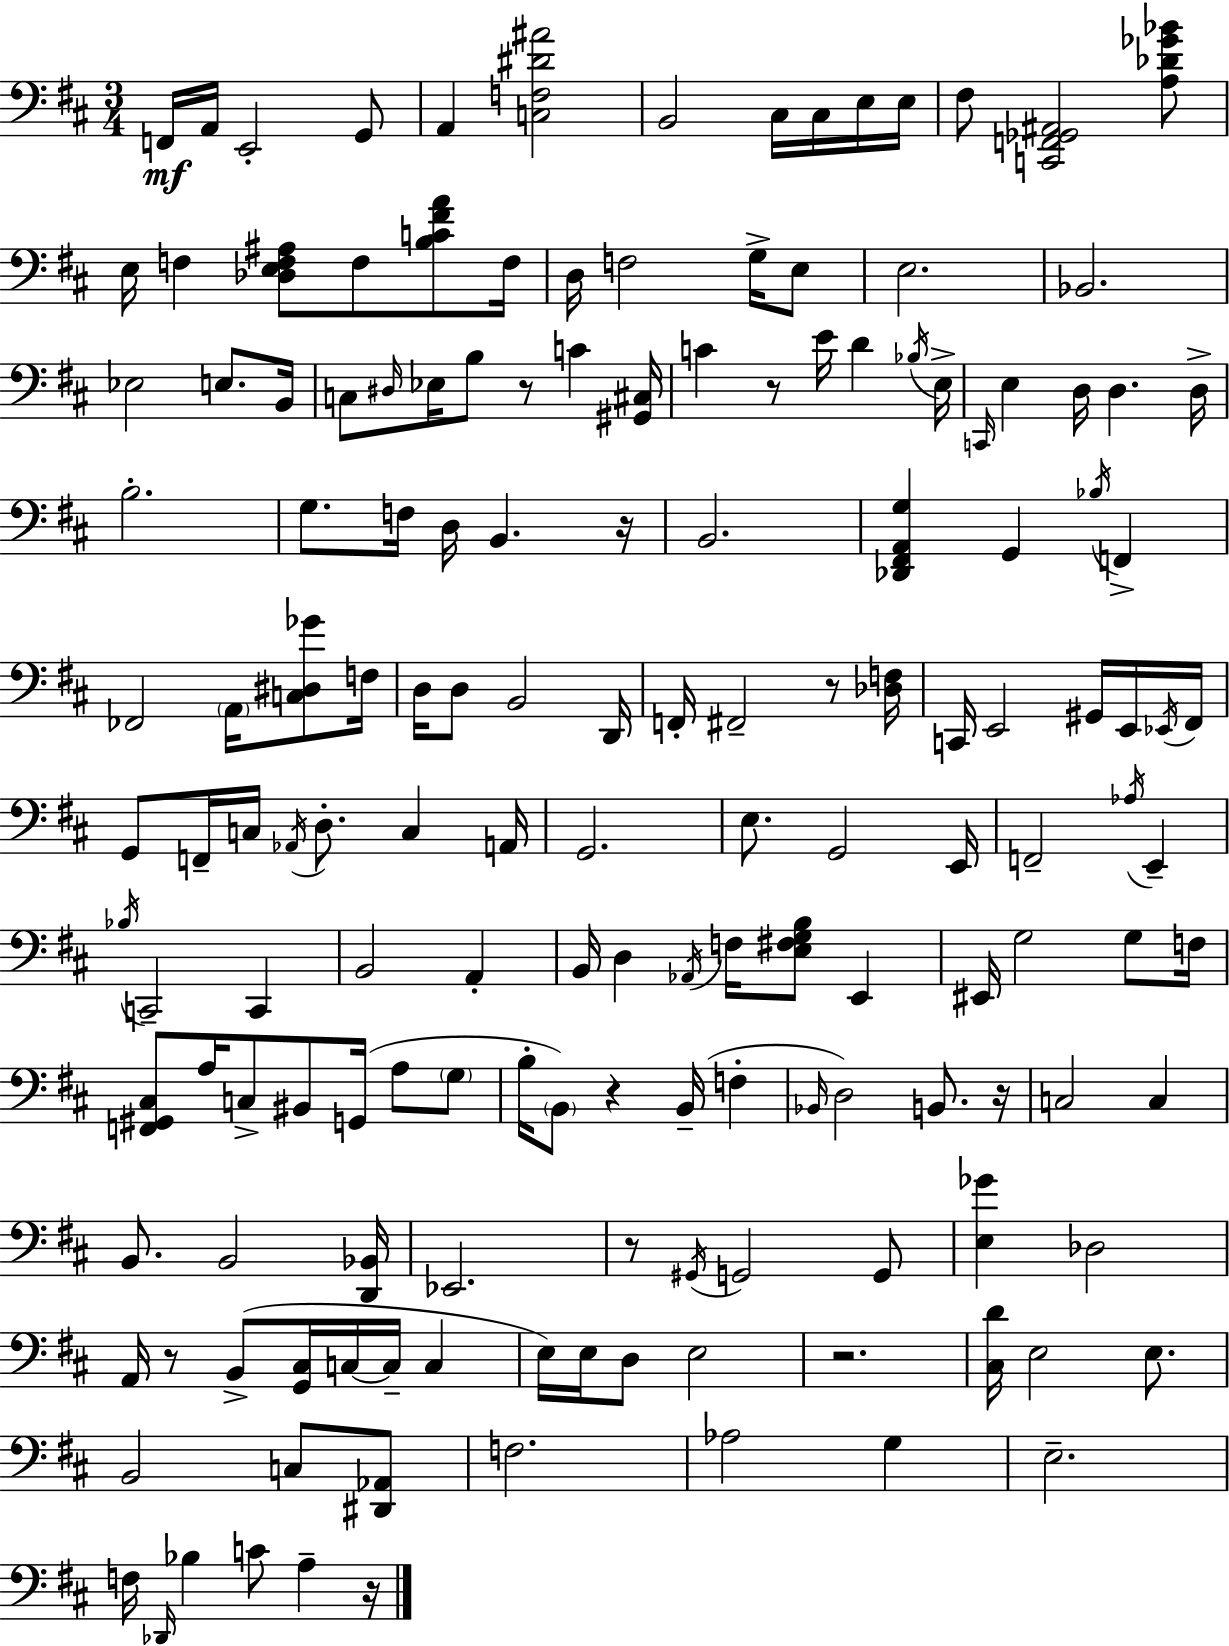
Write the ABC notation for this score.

X:1
T:
M:3/4
L:1/8
K:D clef=bass
!mf!=F,,/2 A,,/2 .E,,4 G,, | A,,2 [=C,=F,^D^A]4 | B,,4 C,/2 C,/2 E,/2 E,/2 | F, [=C,,=F,,_G,,^A,,]4 [=A,_D_G_B] |
E,/2 =F,2 [_D,E,=F,^A,] =F, [B,=C^F=A] =F,/2 | D,/2 =F,4 !accent!G,/2 E, | E,6 | _B,,6 |
_E,4 =E,3/2 B,,/2 | =C, {^D,/2} _E,/2 B, z =C2 [^G,,^C,]/2 | =C2 z E/2 D2 {/_B,/2} !accent!E,/2 | {=C,,/2} E,2 D,/2 D,3 !accent!D,/2 |
.B,6 | G,3/2 =F,/2 D,/2 B,,3 z/2 | B,,6 | [_D,,F,,A,,G,]2 G,,2 {/_B,/2} !accent!=F,,2 |
_F,,4 A,,/2 [=C,^D,_G] =F,/2 | D,/2 D, B,,4 D,,/2 | .=F,,/2 !tenuto!^F,,4 z [_D,=F,]/2 | =C,,/2 E,,4 ^G,,/2 E,,/2 {/_E,,/2} F,,/2 |
G,, !tenuto!=F,,/2 =C,/2 {/_A,,/2} .D,3/2 =C,2 =A,,/2 | G,,6 | E,3/2 G,,4 E,,/2 | !tenuto!=F,,4 {/_A,/2} !tenuto!E,,2 |
{/_B,/2} !tenuto!=C,,4 =C,,2 | B,,4 .A,,2 | B,,/2 D,2 {/_A,,/2} =F,/2 [E,^F,G,B,] E,,2 | ^E,,/2 G,4 G, =F,/2 |
[=F,,^G,,C,] A,/2 !accent!=C, ^B,, (=G,,/2 A, =G, | .B,/2 B,,) z2 (!tenuto!B,,/2 .=F,2 | {_B,,/2} D,4) =B,,3/2 z/2 | =C,4 =C,2 |
B,,3/2 B,,4 [D,,_B,,]/2 | _E,,6 | z {/^G,,/2} =G,,4 =G,, | [E,_G]2 _D,4 |
A,,/2 z (!accent!B,, [G,,C,]/2 =C,/2- !tenuto!=C,/2 =C,2 | E,/2) E,/2 D, E,4 | z6 | [C,D]/2 E,4 E,3/2 |
B,,4 =C, [^D,,_A,,] | =F,6 | _A,4 G,2 | !tenuto!E,6 |
=F,/2 {_D,,/2} _B,2 =C !tenuto!A,2 z/2 |]